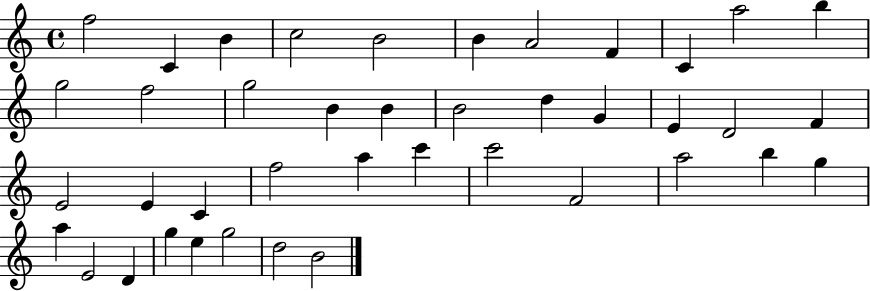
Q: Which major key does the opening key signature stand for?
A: C major